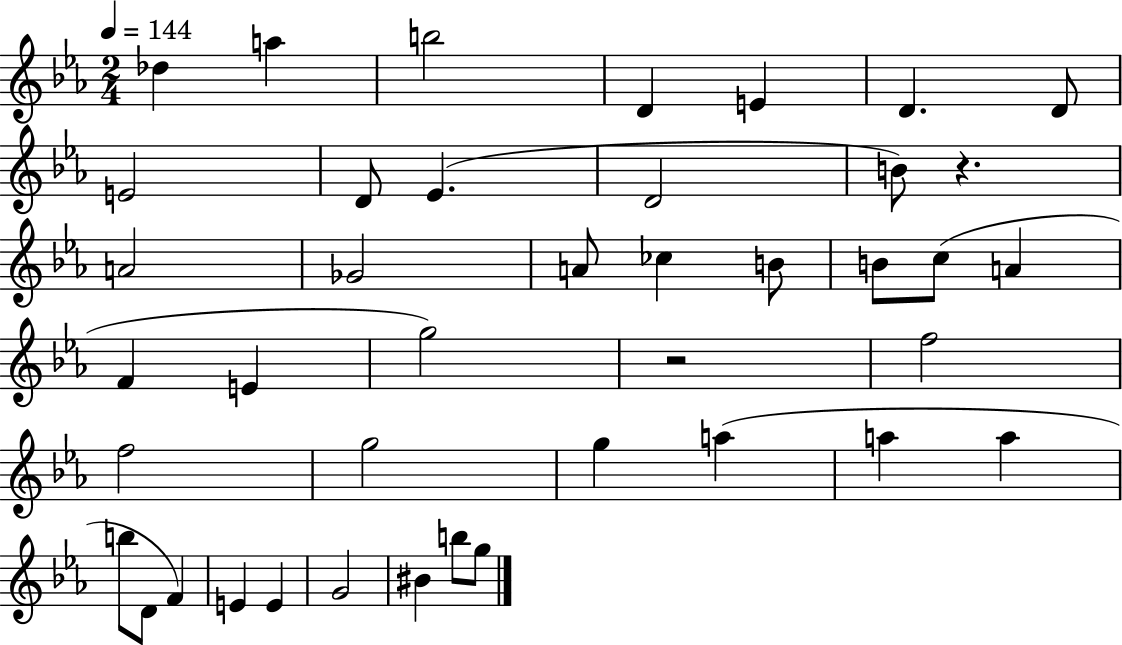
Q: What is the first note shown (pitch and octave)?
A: Db5